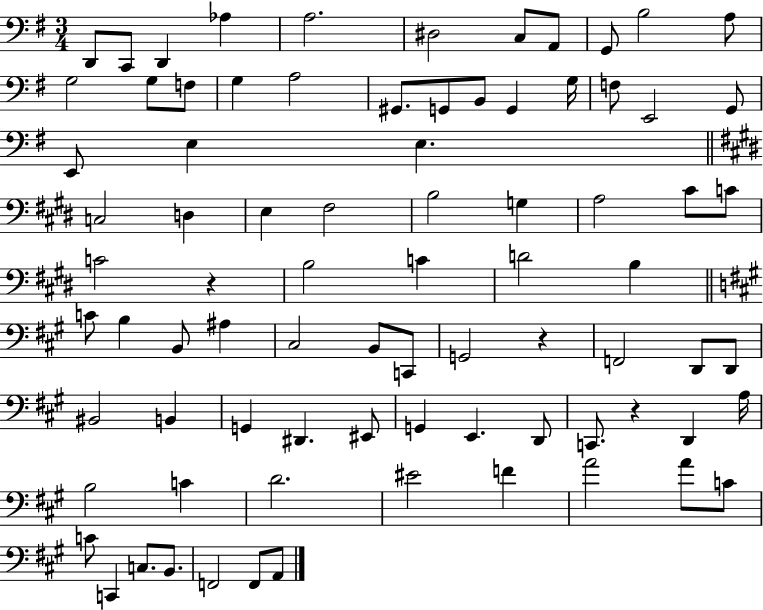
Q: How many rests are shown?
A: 3